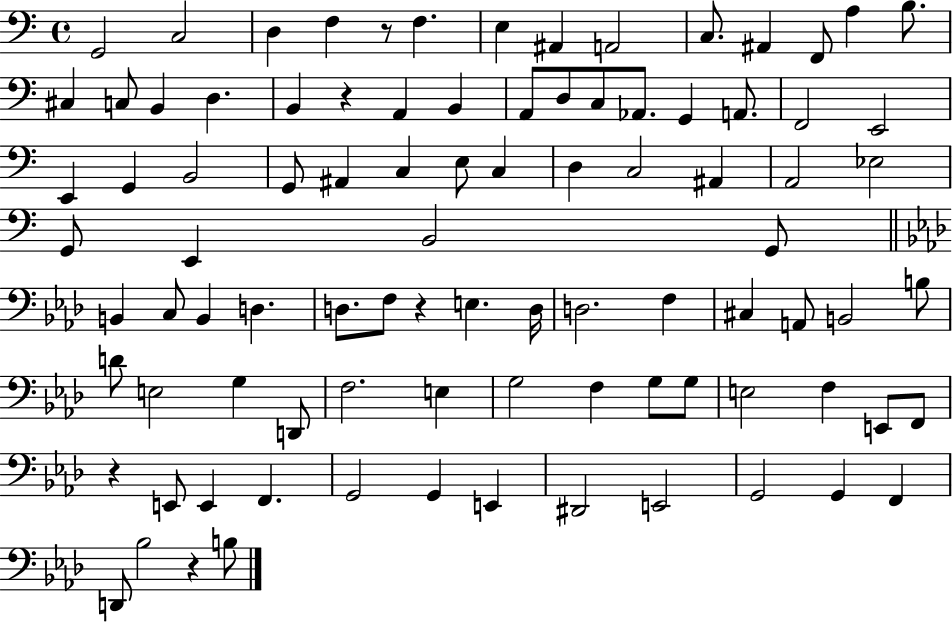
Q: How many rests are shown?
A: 5